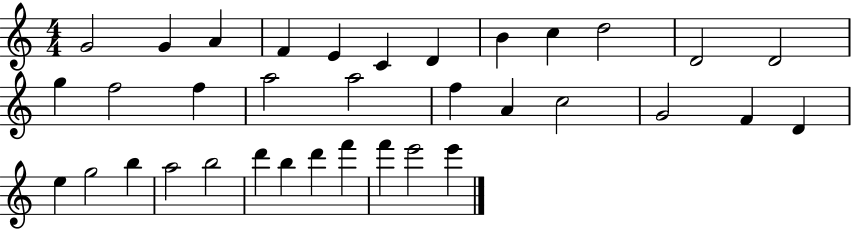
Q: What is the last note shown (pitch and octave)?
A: E6